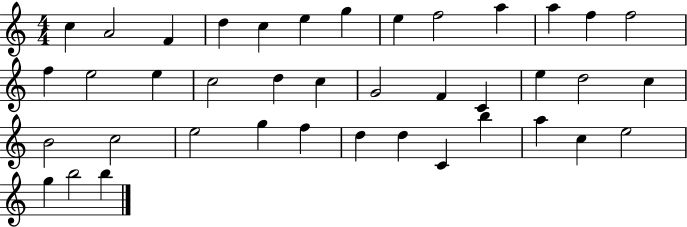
X:1
T:
M:4/4
L:1/8
K:C
c2 A4 F2 | d2 c2 e2 g2 | e2 f4 a2 | a2 f2 f4 |
f2 e4 e2 | c4 d2 c2 | G4 F2 C2 | e2 d4 c2 |
B4 c4 | e4 g2 f2 | d2 d2 C2 b2 | a2 c2 e4 |
g2 b4 b2 |]